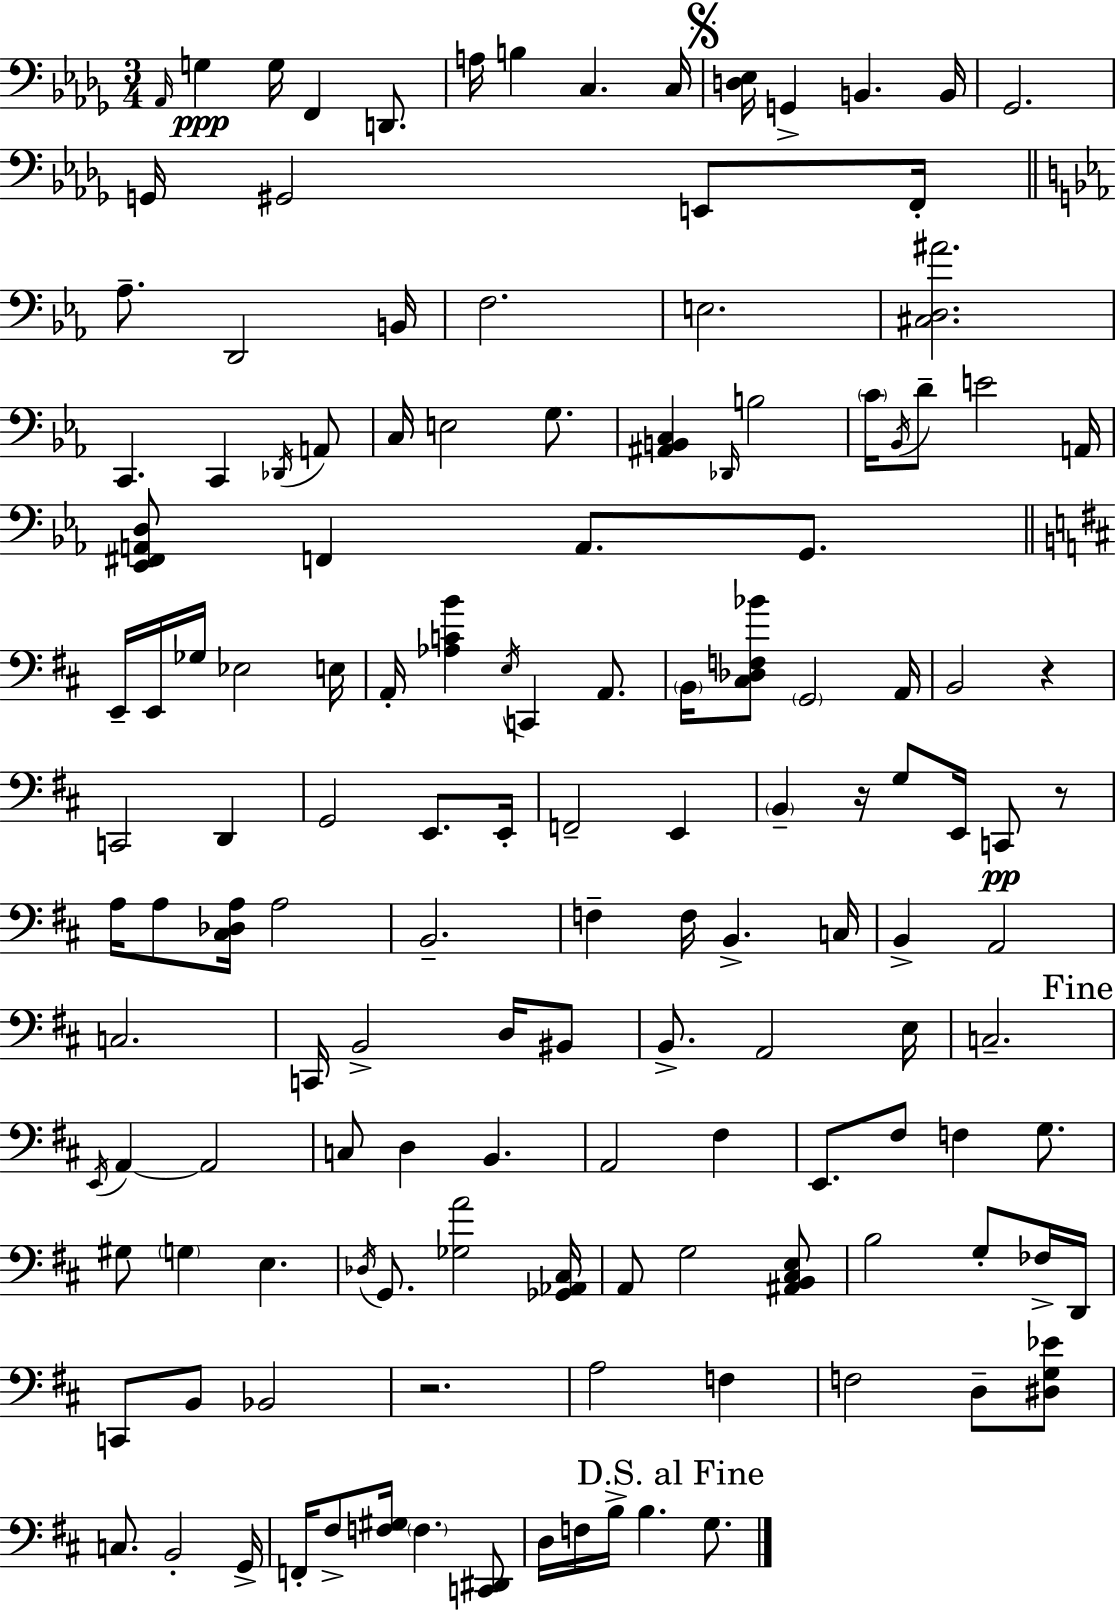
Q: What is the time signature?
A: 3/4